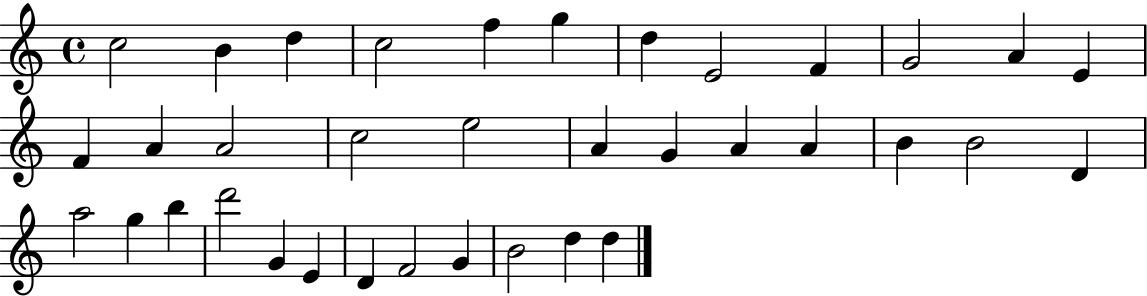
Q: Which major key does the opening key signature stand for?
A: C major